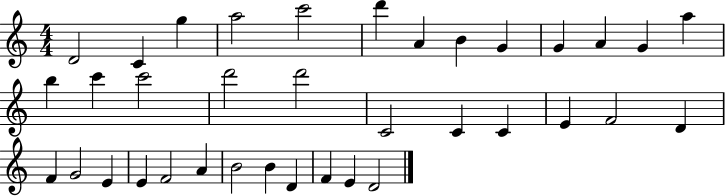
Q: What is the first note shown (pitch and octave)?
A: D4